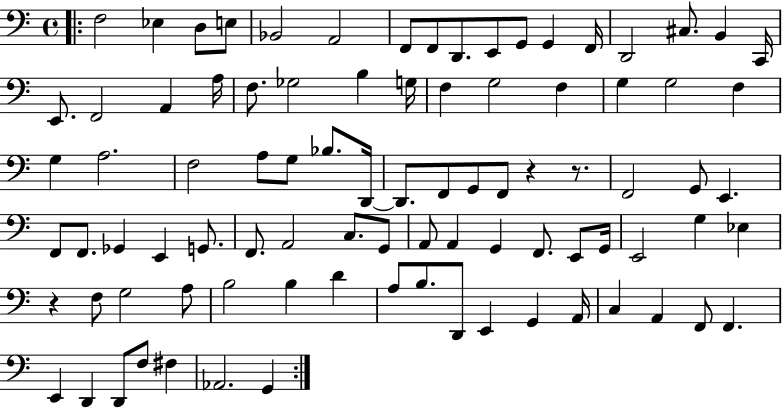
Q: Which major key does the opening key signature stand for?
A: C major